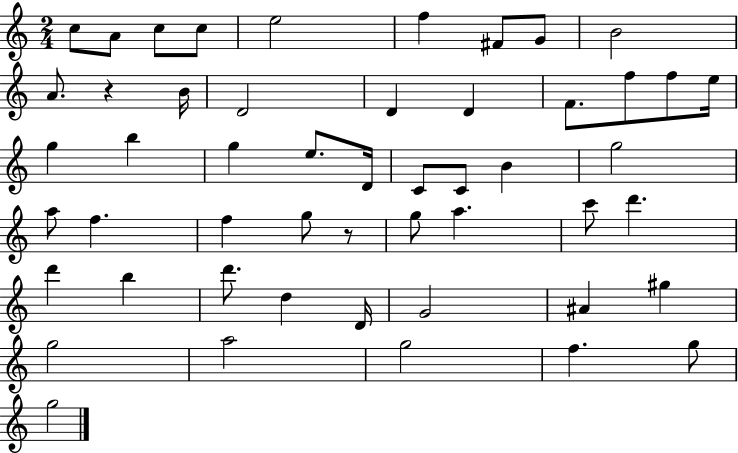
X:1
T:
M:2/4
L:1/8
K:C
c A c c | e4 | f2 ^F G | B4 |
A3/2 z2 B/2 | D4 | D2 D2 | F3/2 f f e/2 |
g2 b2 | g2 e3/2 D/2 | C C B2 | g4 |
a f3 | f2 g z | g a3 | c' d'3 |
d'2 b2 | d'3/2 d2 D/2 | G4 | ^A2 ^g2 |
g4 | a4 | g4 | f3 g |
g4 |]